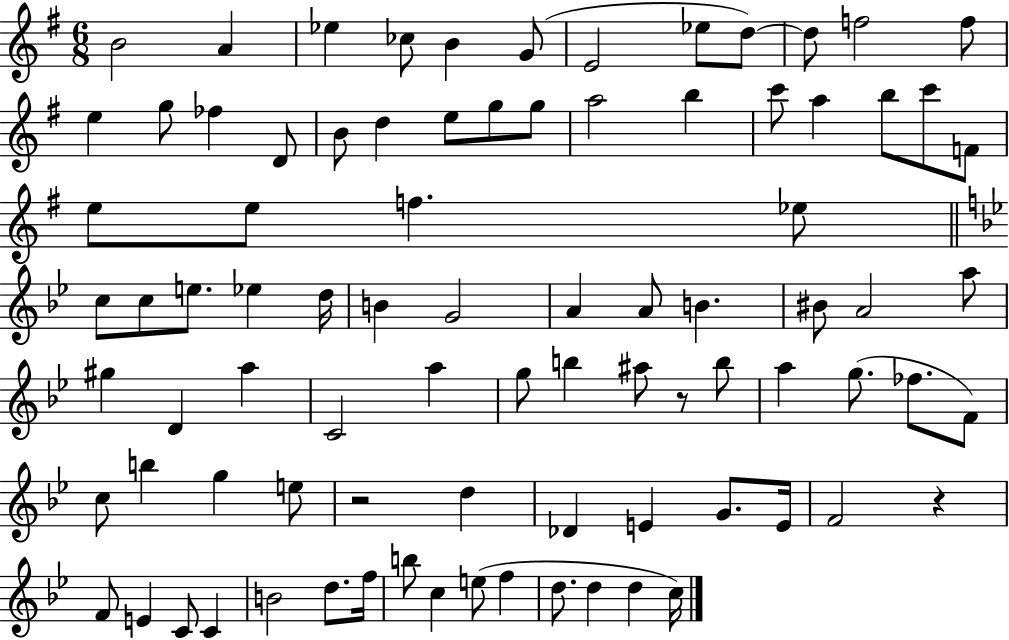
{
  \clef treble
  \numericTimeSignature
  \time 6/8
  \key g \major
  b'2 a'4 | ees''4 ces''8 b'4 g'8( | e'2 ees''8 d''8~) | d''8 f''2 f''8 | \break e''4 g''8 fes''4 d'8 | b'8 d''4 e''8 g''8 g''8 | a''2 b''4 | c'''8 a''4 b''8 c'''8 f'8 | \break e''8 e''8 f''4. ees''8 | \bar "||" \break \key bes \major c''8 c''8 e''8. ees''4 d''16 | b'4 g'2 | a'4 a'8 b'4. | bis'8 a'2 a''8 | \break gis''4 d'4 a''4 | c'2 a''4 | g''8 b''4 ais''8 r8 b''8 | a''4 g''8.( fes''8. f'8) | \break c''8 b''4 g''4 e''8 | r2 d''4 | des'4 e'4 g'8. e'16 | f'2 r4 | \break f'8 e'4 c'8 c'4 | b'2 d''8. f''16 | b''8 c''4 e''8( f''4 | d''8. d''4 d''4 c''16) | \break \bar "|."
}